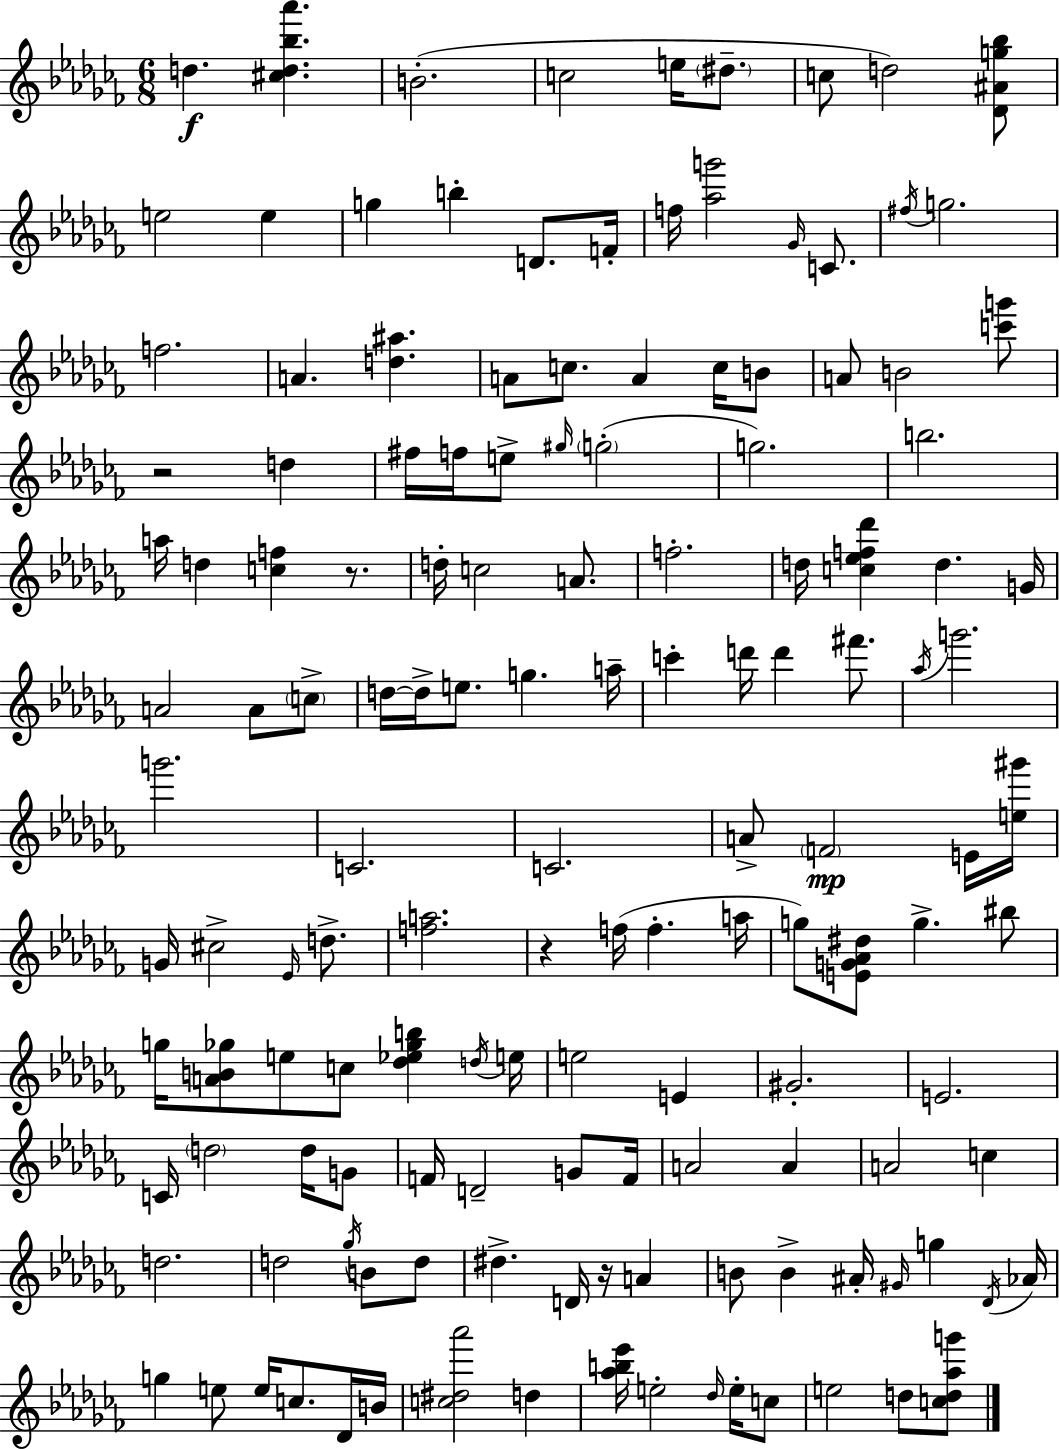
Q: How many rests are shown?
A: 4